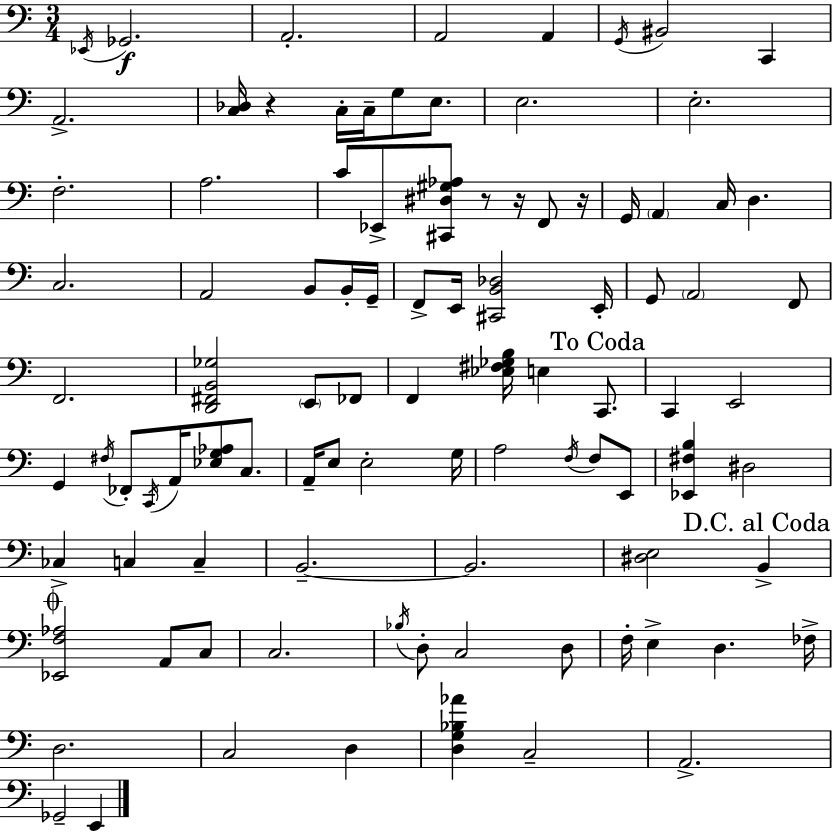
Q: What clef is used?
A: bass